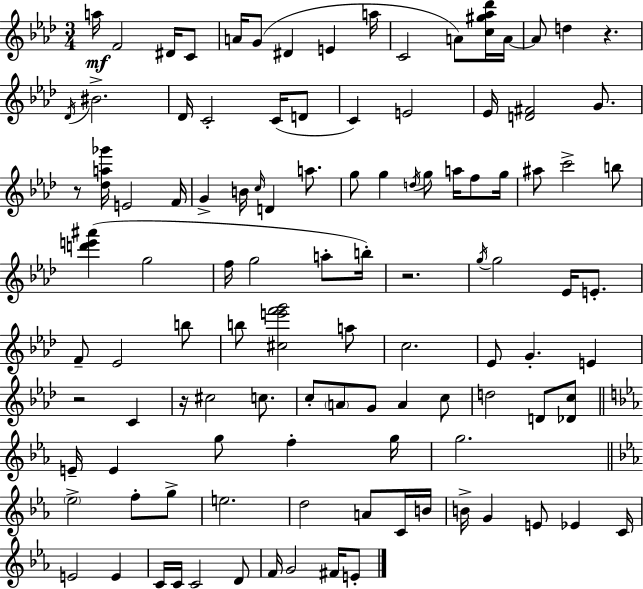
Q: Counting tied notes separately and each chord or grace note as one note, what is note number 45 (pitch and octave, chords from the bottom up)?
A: [D6,E6,A#6]